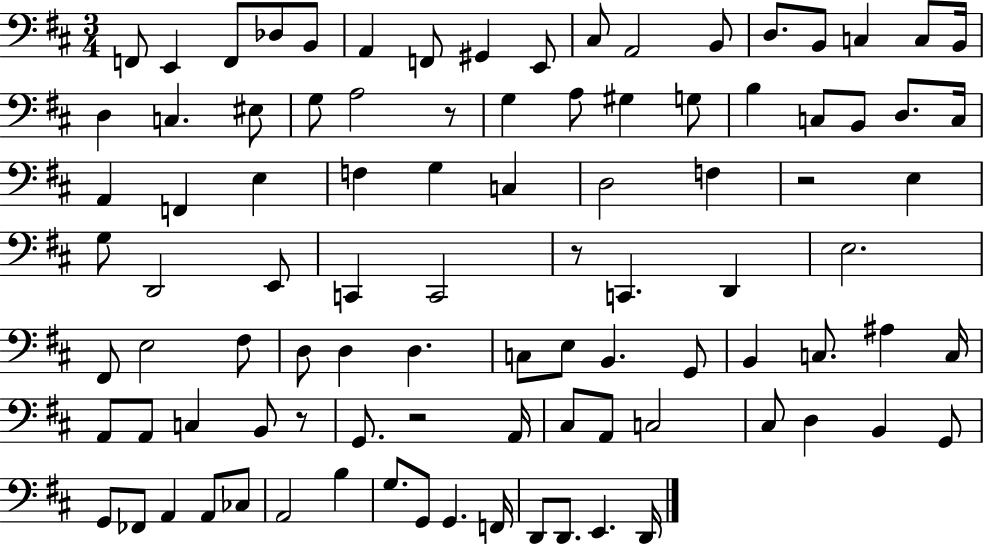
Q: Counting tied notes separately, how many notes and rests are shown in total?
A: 95